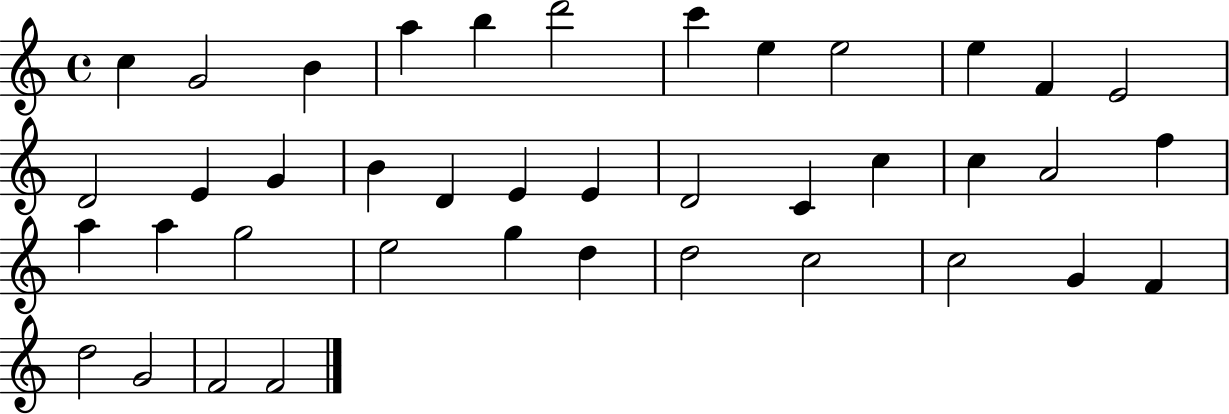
C5/q G4/h B4/q A5/q B5/q D6/h C6/q E5/q E5/h E5/q F4/q E4/h D4/h E4/q G4/q B4/q D4/q E4/q E4/q D4/h C4/q C5/q C5/q A4/h F5/q A5/q A5/q G5/h E5/h G5/q D5/q D5/h C5/h C5/h G4/q F4/q D5/h G4/h F4/h F4/h